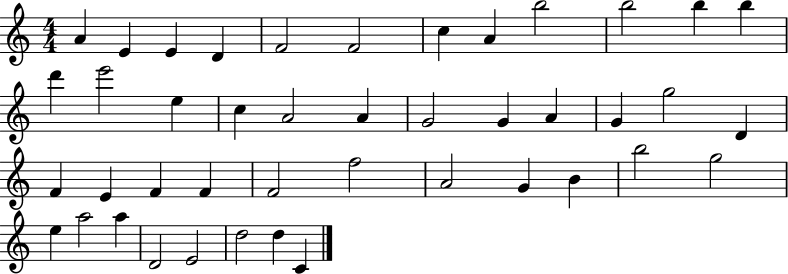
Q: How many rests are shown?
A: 0